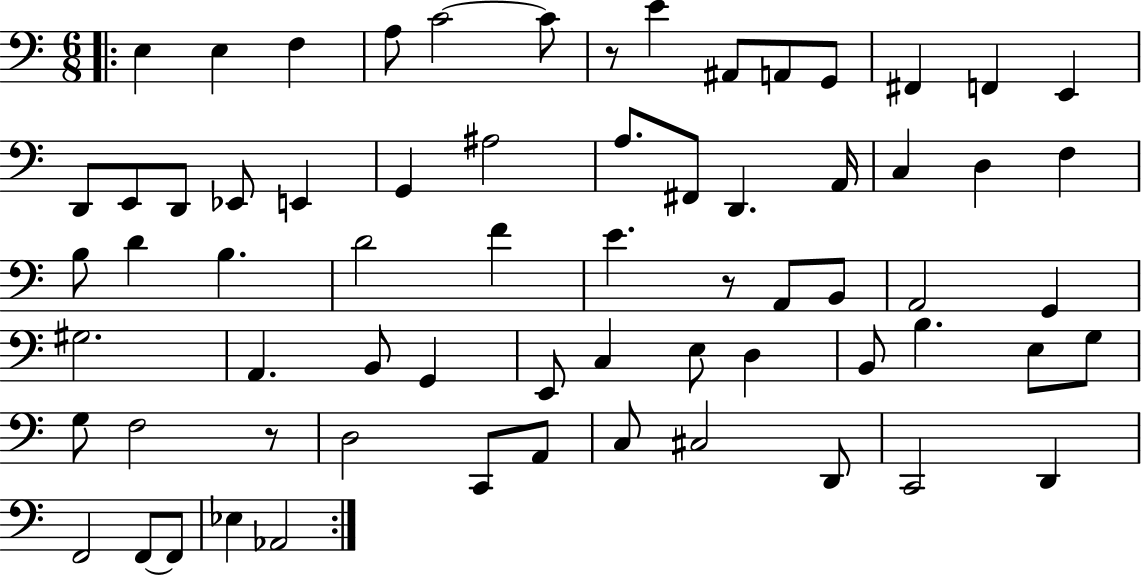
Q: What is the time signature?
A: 6/8